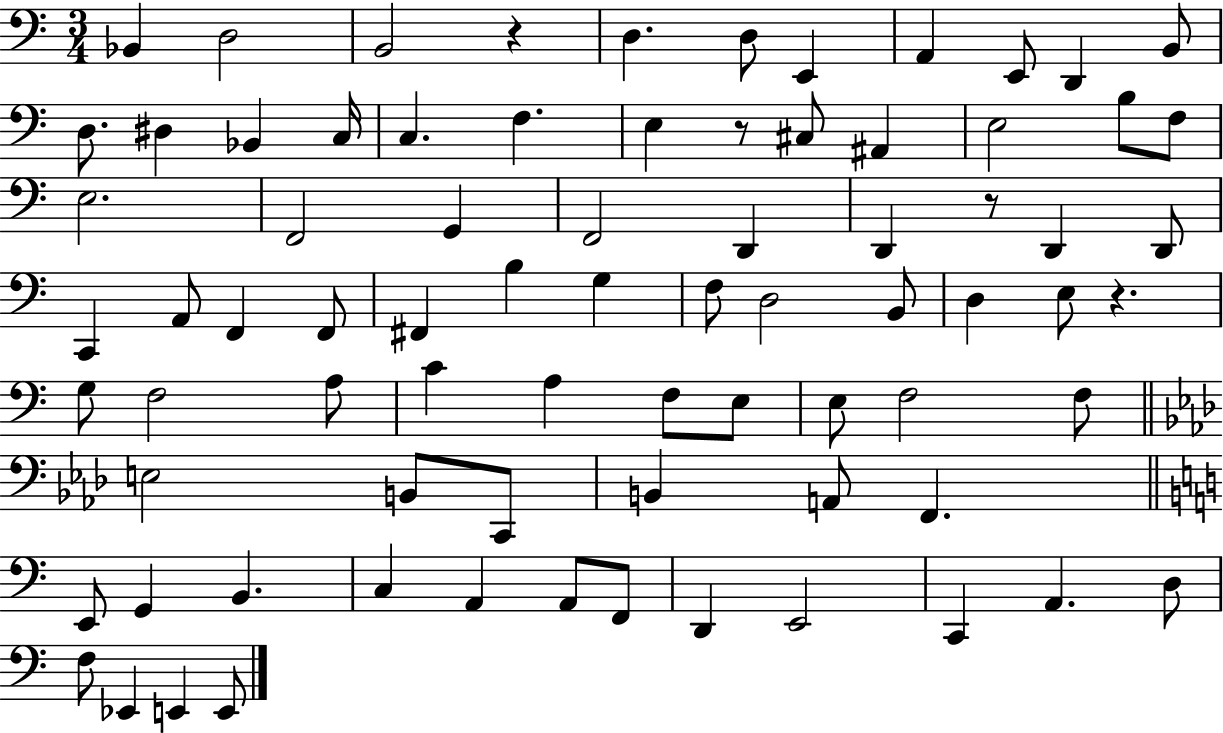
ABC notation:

X:1
T:
M:3/4
L:1/8
K:C clef=bass
_B,,2 D,4 | B,,4 z2 | D,3 D, E,,2 | A,,2 E,, D,,2 B,, |
D,3/2 ^D,2 _B,,2 C,/2 | C,3 F,3 | E,2 z ^C, ^A,,2 | E,4 B, F, |
E,6 | F,,4 G,,2 | F,,4 D,,2 | D,,2 z D,,2 D,, |
C,,2 A,, F,,2 F,, | ^F,,2 B,2 G,2 | F, D,4 B,, | D,2 E, z3 |
G, F,4 A, | C2 A,2 F, E, | E, F,4 F, ||
K:Fm clef=bass
=E,4 =B,, C,, | =B,,2 =A,, F,,3 ||
K:C clef=bass
E,, G,,2 B,,3 | C,2 A,,2 A,, F,, | D,,2 E,,4 | C,,2 A,,3 D, |
F, _E,,2 =E,,2 =E,, |]